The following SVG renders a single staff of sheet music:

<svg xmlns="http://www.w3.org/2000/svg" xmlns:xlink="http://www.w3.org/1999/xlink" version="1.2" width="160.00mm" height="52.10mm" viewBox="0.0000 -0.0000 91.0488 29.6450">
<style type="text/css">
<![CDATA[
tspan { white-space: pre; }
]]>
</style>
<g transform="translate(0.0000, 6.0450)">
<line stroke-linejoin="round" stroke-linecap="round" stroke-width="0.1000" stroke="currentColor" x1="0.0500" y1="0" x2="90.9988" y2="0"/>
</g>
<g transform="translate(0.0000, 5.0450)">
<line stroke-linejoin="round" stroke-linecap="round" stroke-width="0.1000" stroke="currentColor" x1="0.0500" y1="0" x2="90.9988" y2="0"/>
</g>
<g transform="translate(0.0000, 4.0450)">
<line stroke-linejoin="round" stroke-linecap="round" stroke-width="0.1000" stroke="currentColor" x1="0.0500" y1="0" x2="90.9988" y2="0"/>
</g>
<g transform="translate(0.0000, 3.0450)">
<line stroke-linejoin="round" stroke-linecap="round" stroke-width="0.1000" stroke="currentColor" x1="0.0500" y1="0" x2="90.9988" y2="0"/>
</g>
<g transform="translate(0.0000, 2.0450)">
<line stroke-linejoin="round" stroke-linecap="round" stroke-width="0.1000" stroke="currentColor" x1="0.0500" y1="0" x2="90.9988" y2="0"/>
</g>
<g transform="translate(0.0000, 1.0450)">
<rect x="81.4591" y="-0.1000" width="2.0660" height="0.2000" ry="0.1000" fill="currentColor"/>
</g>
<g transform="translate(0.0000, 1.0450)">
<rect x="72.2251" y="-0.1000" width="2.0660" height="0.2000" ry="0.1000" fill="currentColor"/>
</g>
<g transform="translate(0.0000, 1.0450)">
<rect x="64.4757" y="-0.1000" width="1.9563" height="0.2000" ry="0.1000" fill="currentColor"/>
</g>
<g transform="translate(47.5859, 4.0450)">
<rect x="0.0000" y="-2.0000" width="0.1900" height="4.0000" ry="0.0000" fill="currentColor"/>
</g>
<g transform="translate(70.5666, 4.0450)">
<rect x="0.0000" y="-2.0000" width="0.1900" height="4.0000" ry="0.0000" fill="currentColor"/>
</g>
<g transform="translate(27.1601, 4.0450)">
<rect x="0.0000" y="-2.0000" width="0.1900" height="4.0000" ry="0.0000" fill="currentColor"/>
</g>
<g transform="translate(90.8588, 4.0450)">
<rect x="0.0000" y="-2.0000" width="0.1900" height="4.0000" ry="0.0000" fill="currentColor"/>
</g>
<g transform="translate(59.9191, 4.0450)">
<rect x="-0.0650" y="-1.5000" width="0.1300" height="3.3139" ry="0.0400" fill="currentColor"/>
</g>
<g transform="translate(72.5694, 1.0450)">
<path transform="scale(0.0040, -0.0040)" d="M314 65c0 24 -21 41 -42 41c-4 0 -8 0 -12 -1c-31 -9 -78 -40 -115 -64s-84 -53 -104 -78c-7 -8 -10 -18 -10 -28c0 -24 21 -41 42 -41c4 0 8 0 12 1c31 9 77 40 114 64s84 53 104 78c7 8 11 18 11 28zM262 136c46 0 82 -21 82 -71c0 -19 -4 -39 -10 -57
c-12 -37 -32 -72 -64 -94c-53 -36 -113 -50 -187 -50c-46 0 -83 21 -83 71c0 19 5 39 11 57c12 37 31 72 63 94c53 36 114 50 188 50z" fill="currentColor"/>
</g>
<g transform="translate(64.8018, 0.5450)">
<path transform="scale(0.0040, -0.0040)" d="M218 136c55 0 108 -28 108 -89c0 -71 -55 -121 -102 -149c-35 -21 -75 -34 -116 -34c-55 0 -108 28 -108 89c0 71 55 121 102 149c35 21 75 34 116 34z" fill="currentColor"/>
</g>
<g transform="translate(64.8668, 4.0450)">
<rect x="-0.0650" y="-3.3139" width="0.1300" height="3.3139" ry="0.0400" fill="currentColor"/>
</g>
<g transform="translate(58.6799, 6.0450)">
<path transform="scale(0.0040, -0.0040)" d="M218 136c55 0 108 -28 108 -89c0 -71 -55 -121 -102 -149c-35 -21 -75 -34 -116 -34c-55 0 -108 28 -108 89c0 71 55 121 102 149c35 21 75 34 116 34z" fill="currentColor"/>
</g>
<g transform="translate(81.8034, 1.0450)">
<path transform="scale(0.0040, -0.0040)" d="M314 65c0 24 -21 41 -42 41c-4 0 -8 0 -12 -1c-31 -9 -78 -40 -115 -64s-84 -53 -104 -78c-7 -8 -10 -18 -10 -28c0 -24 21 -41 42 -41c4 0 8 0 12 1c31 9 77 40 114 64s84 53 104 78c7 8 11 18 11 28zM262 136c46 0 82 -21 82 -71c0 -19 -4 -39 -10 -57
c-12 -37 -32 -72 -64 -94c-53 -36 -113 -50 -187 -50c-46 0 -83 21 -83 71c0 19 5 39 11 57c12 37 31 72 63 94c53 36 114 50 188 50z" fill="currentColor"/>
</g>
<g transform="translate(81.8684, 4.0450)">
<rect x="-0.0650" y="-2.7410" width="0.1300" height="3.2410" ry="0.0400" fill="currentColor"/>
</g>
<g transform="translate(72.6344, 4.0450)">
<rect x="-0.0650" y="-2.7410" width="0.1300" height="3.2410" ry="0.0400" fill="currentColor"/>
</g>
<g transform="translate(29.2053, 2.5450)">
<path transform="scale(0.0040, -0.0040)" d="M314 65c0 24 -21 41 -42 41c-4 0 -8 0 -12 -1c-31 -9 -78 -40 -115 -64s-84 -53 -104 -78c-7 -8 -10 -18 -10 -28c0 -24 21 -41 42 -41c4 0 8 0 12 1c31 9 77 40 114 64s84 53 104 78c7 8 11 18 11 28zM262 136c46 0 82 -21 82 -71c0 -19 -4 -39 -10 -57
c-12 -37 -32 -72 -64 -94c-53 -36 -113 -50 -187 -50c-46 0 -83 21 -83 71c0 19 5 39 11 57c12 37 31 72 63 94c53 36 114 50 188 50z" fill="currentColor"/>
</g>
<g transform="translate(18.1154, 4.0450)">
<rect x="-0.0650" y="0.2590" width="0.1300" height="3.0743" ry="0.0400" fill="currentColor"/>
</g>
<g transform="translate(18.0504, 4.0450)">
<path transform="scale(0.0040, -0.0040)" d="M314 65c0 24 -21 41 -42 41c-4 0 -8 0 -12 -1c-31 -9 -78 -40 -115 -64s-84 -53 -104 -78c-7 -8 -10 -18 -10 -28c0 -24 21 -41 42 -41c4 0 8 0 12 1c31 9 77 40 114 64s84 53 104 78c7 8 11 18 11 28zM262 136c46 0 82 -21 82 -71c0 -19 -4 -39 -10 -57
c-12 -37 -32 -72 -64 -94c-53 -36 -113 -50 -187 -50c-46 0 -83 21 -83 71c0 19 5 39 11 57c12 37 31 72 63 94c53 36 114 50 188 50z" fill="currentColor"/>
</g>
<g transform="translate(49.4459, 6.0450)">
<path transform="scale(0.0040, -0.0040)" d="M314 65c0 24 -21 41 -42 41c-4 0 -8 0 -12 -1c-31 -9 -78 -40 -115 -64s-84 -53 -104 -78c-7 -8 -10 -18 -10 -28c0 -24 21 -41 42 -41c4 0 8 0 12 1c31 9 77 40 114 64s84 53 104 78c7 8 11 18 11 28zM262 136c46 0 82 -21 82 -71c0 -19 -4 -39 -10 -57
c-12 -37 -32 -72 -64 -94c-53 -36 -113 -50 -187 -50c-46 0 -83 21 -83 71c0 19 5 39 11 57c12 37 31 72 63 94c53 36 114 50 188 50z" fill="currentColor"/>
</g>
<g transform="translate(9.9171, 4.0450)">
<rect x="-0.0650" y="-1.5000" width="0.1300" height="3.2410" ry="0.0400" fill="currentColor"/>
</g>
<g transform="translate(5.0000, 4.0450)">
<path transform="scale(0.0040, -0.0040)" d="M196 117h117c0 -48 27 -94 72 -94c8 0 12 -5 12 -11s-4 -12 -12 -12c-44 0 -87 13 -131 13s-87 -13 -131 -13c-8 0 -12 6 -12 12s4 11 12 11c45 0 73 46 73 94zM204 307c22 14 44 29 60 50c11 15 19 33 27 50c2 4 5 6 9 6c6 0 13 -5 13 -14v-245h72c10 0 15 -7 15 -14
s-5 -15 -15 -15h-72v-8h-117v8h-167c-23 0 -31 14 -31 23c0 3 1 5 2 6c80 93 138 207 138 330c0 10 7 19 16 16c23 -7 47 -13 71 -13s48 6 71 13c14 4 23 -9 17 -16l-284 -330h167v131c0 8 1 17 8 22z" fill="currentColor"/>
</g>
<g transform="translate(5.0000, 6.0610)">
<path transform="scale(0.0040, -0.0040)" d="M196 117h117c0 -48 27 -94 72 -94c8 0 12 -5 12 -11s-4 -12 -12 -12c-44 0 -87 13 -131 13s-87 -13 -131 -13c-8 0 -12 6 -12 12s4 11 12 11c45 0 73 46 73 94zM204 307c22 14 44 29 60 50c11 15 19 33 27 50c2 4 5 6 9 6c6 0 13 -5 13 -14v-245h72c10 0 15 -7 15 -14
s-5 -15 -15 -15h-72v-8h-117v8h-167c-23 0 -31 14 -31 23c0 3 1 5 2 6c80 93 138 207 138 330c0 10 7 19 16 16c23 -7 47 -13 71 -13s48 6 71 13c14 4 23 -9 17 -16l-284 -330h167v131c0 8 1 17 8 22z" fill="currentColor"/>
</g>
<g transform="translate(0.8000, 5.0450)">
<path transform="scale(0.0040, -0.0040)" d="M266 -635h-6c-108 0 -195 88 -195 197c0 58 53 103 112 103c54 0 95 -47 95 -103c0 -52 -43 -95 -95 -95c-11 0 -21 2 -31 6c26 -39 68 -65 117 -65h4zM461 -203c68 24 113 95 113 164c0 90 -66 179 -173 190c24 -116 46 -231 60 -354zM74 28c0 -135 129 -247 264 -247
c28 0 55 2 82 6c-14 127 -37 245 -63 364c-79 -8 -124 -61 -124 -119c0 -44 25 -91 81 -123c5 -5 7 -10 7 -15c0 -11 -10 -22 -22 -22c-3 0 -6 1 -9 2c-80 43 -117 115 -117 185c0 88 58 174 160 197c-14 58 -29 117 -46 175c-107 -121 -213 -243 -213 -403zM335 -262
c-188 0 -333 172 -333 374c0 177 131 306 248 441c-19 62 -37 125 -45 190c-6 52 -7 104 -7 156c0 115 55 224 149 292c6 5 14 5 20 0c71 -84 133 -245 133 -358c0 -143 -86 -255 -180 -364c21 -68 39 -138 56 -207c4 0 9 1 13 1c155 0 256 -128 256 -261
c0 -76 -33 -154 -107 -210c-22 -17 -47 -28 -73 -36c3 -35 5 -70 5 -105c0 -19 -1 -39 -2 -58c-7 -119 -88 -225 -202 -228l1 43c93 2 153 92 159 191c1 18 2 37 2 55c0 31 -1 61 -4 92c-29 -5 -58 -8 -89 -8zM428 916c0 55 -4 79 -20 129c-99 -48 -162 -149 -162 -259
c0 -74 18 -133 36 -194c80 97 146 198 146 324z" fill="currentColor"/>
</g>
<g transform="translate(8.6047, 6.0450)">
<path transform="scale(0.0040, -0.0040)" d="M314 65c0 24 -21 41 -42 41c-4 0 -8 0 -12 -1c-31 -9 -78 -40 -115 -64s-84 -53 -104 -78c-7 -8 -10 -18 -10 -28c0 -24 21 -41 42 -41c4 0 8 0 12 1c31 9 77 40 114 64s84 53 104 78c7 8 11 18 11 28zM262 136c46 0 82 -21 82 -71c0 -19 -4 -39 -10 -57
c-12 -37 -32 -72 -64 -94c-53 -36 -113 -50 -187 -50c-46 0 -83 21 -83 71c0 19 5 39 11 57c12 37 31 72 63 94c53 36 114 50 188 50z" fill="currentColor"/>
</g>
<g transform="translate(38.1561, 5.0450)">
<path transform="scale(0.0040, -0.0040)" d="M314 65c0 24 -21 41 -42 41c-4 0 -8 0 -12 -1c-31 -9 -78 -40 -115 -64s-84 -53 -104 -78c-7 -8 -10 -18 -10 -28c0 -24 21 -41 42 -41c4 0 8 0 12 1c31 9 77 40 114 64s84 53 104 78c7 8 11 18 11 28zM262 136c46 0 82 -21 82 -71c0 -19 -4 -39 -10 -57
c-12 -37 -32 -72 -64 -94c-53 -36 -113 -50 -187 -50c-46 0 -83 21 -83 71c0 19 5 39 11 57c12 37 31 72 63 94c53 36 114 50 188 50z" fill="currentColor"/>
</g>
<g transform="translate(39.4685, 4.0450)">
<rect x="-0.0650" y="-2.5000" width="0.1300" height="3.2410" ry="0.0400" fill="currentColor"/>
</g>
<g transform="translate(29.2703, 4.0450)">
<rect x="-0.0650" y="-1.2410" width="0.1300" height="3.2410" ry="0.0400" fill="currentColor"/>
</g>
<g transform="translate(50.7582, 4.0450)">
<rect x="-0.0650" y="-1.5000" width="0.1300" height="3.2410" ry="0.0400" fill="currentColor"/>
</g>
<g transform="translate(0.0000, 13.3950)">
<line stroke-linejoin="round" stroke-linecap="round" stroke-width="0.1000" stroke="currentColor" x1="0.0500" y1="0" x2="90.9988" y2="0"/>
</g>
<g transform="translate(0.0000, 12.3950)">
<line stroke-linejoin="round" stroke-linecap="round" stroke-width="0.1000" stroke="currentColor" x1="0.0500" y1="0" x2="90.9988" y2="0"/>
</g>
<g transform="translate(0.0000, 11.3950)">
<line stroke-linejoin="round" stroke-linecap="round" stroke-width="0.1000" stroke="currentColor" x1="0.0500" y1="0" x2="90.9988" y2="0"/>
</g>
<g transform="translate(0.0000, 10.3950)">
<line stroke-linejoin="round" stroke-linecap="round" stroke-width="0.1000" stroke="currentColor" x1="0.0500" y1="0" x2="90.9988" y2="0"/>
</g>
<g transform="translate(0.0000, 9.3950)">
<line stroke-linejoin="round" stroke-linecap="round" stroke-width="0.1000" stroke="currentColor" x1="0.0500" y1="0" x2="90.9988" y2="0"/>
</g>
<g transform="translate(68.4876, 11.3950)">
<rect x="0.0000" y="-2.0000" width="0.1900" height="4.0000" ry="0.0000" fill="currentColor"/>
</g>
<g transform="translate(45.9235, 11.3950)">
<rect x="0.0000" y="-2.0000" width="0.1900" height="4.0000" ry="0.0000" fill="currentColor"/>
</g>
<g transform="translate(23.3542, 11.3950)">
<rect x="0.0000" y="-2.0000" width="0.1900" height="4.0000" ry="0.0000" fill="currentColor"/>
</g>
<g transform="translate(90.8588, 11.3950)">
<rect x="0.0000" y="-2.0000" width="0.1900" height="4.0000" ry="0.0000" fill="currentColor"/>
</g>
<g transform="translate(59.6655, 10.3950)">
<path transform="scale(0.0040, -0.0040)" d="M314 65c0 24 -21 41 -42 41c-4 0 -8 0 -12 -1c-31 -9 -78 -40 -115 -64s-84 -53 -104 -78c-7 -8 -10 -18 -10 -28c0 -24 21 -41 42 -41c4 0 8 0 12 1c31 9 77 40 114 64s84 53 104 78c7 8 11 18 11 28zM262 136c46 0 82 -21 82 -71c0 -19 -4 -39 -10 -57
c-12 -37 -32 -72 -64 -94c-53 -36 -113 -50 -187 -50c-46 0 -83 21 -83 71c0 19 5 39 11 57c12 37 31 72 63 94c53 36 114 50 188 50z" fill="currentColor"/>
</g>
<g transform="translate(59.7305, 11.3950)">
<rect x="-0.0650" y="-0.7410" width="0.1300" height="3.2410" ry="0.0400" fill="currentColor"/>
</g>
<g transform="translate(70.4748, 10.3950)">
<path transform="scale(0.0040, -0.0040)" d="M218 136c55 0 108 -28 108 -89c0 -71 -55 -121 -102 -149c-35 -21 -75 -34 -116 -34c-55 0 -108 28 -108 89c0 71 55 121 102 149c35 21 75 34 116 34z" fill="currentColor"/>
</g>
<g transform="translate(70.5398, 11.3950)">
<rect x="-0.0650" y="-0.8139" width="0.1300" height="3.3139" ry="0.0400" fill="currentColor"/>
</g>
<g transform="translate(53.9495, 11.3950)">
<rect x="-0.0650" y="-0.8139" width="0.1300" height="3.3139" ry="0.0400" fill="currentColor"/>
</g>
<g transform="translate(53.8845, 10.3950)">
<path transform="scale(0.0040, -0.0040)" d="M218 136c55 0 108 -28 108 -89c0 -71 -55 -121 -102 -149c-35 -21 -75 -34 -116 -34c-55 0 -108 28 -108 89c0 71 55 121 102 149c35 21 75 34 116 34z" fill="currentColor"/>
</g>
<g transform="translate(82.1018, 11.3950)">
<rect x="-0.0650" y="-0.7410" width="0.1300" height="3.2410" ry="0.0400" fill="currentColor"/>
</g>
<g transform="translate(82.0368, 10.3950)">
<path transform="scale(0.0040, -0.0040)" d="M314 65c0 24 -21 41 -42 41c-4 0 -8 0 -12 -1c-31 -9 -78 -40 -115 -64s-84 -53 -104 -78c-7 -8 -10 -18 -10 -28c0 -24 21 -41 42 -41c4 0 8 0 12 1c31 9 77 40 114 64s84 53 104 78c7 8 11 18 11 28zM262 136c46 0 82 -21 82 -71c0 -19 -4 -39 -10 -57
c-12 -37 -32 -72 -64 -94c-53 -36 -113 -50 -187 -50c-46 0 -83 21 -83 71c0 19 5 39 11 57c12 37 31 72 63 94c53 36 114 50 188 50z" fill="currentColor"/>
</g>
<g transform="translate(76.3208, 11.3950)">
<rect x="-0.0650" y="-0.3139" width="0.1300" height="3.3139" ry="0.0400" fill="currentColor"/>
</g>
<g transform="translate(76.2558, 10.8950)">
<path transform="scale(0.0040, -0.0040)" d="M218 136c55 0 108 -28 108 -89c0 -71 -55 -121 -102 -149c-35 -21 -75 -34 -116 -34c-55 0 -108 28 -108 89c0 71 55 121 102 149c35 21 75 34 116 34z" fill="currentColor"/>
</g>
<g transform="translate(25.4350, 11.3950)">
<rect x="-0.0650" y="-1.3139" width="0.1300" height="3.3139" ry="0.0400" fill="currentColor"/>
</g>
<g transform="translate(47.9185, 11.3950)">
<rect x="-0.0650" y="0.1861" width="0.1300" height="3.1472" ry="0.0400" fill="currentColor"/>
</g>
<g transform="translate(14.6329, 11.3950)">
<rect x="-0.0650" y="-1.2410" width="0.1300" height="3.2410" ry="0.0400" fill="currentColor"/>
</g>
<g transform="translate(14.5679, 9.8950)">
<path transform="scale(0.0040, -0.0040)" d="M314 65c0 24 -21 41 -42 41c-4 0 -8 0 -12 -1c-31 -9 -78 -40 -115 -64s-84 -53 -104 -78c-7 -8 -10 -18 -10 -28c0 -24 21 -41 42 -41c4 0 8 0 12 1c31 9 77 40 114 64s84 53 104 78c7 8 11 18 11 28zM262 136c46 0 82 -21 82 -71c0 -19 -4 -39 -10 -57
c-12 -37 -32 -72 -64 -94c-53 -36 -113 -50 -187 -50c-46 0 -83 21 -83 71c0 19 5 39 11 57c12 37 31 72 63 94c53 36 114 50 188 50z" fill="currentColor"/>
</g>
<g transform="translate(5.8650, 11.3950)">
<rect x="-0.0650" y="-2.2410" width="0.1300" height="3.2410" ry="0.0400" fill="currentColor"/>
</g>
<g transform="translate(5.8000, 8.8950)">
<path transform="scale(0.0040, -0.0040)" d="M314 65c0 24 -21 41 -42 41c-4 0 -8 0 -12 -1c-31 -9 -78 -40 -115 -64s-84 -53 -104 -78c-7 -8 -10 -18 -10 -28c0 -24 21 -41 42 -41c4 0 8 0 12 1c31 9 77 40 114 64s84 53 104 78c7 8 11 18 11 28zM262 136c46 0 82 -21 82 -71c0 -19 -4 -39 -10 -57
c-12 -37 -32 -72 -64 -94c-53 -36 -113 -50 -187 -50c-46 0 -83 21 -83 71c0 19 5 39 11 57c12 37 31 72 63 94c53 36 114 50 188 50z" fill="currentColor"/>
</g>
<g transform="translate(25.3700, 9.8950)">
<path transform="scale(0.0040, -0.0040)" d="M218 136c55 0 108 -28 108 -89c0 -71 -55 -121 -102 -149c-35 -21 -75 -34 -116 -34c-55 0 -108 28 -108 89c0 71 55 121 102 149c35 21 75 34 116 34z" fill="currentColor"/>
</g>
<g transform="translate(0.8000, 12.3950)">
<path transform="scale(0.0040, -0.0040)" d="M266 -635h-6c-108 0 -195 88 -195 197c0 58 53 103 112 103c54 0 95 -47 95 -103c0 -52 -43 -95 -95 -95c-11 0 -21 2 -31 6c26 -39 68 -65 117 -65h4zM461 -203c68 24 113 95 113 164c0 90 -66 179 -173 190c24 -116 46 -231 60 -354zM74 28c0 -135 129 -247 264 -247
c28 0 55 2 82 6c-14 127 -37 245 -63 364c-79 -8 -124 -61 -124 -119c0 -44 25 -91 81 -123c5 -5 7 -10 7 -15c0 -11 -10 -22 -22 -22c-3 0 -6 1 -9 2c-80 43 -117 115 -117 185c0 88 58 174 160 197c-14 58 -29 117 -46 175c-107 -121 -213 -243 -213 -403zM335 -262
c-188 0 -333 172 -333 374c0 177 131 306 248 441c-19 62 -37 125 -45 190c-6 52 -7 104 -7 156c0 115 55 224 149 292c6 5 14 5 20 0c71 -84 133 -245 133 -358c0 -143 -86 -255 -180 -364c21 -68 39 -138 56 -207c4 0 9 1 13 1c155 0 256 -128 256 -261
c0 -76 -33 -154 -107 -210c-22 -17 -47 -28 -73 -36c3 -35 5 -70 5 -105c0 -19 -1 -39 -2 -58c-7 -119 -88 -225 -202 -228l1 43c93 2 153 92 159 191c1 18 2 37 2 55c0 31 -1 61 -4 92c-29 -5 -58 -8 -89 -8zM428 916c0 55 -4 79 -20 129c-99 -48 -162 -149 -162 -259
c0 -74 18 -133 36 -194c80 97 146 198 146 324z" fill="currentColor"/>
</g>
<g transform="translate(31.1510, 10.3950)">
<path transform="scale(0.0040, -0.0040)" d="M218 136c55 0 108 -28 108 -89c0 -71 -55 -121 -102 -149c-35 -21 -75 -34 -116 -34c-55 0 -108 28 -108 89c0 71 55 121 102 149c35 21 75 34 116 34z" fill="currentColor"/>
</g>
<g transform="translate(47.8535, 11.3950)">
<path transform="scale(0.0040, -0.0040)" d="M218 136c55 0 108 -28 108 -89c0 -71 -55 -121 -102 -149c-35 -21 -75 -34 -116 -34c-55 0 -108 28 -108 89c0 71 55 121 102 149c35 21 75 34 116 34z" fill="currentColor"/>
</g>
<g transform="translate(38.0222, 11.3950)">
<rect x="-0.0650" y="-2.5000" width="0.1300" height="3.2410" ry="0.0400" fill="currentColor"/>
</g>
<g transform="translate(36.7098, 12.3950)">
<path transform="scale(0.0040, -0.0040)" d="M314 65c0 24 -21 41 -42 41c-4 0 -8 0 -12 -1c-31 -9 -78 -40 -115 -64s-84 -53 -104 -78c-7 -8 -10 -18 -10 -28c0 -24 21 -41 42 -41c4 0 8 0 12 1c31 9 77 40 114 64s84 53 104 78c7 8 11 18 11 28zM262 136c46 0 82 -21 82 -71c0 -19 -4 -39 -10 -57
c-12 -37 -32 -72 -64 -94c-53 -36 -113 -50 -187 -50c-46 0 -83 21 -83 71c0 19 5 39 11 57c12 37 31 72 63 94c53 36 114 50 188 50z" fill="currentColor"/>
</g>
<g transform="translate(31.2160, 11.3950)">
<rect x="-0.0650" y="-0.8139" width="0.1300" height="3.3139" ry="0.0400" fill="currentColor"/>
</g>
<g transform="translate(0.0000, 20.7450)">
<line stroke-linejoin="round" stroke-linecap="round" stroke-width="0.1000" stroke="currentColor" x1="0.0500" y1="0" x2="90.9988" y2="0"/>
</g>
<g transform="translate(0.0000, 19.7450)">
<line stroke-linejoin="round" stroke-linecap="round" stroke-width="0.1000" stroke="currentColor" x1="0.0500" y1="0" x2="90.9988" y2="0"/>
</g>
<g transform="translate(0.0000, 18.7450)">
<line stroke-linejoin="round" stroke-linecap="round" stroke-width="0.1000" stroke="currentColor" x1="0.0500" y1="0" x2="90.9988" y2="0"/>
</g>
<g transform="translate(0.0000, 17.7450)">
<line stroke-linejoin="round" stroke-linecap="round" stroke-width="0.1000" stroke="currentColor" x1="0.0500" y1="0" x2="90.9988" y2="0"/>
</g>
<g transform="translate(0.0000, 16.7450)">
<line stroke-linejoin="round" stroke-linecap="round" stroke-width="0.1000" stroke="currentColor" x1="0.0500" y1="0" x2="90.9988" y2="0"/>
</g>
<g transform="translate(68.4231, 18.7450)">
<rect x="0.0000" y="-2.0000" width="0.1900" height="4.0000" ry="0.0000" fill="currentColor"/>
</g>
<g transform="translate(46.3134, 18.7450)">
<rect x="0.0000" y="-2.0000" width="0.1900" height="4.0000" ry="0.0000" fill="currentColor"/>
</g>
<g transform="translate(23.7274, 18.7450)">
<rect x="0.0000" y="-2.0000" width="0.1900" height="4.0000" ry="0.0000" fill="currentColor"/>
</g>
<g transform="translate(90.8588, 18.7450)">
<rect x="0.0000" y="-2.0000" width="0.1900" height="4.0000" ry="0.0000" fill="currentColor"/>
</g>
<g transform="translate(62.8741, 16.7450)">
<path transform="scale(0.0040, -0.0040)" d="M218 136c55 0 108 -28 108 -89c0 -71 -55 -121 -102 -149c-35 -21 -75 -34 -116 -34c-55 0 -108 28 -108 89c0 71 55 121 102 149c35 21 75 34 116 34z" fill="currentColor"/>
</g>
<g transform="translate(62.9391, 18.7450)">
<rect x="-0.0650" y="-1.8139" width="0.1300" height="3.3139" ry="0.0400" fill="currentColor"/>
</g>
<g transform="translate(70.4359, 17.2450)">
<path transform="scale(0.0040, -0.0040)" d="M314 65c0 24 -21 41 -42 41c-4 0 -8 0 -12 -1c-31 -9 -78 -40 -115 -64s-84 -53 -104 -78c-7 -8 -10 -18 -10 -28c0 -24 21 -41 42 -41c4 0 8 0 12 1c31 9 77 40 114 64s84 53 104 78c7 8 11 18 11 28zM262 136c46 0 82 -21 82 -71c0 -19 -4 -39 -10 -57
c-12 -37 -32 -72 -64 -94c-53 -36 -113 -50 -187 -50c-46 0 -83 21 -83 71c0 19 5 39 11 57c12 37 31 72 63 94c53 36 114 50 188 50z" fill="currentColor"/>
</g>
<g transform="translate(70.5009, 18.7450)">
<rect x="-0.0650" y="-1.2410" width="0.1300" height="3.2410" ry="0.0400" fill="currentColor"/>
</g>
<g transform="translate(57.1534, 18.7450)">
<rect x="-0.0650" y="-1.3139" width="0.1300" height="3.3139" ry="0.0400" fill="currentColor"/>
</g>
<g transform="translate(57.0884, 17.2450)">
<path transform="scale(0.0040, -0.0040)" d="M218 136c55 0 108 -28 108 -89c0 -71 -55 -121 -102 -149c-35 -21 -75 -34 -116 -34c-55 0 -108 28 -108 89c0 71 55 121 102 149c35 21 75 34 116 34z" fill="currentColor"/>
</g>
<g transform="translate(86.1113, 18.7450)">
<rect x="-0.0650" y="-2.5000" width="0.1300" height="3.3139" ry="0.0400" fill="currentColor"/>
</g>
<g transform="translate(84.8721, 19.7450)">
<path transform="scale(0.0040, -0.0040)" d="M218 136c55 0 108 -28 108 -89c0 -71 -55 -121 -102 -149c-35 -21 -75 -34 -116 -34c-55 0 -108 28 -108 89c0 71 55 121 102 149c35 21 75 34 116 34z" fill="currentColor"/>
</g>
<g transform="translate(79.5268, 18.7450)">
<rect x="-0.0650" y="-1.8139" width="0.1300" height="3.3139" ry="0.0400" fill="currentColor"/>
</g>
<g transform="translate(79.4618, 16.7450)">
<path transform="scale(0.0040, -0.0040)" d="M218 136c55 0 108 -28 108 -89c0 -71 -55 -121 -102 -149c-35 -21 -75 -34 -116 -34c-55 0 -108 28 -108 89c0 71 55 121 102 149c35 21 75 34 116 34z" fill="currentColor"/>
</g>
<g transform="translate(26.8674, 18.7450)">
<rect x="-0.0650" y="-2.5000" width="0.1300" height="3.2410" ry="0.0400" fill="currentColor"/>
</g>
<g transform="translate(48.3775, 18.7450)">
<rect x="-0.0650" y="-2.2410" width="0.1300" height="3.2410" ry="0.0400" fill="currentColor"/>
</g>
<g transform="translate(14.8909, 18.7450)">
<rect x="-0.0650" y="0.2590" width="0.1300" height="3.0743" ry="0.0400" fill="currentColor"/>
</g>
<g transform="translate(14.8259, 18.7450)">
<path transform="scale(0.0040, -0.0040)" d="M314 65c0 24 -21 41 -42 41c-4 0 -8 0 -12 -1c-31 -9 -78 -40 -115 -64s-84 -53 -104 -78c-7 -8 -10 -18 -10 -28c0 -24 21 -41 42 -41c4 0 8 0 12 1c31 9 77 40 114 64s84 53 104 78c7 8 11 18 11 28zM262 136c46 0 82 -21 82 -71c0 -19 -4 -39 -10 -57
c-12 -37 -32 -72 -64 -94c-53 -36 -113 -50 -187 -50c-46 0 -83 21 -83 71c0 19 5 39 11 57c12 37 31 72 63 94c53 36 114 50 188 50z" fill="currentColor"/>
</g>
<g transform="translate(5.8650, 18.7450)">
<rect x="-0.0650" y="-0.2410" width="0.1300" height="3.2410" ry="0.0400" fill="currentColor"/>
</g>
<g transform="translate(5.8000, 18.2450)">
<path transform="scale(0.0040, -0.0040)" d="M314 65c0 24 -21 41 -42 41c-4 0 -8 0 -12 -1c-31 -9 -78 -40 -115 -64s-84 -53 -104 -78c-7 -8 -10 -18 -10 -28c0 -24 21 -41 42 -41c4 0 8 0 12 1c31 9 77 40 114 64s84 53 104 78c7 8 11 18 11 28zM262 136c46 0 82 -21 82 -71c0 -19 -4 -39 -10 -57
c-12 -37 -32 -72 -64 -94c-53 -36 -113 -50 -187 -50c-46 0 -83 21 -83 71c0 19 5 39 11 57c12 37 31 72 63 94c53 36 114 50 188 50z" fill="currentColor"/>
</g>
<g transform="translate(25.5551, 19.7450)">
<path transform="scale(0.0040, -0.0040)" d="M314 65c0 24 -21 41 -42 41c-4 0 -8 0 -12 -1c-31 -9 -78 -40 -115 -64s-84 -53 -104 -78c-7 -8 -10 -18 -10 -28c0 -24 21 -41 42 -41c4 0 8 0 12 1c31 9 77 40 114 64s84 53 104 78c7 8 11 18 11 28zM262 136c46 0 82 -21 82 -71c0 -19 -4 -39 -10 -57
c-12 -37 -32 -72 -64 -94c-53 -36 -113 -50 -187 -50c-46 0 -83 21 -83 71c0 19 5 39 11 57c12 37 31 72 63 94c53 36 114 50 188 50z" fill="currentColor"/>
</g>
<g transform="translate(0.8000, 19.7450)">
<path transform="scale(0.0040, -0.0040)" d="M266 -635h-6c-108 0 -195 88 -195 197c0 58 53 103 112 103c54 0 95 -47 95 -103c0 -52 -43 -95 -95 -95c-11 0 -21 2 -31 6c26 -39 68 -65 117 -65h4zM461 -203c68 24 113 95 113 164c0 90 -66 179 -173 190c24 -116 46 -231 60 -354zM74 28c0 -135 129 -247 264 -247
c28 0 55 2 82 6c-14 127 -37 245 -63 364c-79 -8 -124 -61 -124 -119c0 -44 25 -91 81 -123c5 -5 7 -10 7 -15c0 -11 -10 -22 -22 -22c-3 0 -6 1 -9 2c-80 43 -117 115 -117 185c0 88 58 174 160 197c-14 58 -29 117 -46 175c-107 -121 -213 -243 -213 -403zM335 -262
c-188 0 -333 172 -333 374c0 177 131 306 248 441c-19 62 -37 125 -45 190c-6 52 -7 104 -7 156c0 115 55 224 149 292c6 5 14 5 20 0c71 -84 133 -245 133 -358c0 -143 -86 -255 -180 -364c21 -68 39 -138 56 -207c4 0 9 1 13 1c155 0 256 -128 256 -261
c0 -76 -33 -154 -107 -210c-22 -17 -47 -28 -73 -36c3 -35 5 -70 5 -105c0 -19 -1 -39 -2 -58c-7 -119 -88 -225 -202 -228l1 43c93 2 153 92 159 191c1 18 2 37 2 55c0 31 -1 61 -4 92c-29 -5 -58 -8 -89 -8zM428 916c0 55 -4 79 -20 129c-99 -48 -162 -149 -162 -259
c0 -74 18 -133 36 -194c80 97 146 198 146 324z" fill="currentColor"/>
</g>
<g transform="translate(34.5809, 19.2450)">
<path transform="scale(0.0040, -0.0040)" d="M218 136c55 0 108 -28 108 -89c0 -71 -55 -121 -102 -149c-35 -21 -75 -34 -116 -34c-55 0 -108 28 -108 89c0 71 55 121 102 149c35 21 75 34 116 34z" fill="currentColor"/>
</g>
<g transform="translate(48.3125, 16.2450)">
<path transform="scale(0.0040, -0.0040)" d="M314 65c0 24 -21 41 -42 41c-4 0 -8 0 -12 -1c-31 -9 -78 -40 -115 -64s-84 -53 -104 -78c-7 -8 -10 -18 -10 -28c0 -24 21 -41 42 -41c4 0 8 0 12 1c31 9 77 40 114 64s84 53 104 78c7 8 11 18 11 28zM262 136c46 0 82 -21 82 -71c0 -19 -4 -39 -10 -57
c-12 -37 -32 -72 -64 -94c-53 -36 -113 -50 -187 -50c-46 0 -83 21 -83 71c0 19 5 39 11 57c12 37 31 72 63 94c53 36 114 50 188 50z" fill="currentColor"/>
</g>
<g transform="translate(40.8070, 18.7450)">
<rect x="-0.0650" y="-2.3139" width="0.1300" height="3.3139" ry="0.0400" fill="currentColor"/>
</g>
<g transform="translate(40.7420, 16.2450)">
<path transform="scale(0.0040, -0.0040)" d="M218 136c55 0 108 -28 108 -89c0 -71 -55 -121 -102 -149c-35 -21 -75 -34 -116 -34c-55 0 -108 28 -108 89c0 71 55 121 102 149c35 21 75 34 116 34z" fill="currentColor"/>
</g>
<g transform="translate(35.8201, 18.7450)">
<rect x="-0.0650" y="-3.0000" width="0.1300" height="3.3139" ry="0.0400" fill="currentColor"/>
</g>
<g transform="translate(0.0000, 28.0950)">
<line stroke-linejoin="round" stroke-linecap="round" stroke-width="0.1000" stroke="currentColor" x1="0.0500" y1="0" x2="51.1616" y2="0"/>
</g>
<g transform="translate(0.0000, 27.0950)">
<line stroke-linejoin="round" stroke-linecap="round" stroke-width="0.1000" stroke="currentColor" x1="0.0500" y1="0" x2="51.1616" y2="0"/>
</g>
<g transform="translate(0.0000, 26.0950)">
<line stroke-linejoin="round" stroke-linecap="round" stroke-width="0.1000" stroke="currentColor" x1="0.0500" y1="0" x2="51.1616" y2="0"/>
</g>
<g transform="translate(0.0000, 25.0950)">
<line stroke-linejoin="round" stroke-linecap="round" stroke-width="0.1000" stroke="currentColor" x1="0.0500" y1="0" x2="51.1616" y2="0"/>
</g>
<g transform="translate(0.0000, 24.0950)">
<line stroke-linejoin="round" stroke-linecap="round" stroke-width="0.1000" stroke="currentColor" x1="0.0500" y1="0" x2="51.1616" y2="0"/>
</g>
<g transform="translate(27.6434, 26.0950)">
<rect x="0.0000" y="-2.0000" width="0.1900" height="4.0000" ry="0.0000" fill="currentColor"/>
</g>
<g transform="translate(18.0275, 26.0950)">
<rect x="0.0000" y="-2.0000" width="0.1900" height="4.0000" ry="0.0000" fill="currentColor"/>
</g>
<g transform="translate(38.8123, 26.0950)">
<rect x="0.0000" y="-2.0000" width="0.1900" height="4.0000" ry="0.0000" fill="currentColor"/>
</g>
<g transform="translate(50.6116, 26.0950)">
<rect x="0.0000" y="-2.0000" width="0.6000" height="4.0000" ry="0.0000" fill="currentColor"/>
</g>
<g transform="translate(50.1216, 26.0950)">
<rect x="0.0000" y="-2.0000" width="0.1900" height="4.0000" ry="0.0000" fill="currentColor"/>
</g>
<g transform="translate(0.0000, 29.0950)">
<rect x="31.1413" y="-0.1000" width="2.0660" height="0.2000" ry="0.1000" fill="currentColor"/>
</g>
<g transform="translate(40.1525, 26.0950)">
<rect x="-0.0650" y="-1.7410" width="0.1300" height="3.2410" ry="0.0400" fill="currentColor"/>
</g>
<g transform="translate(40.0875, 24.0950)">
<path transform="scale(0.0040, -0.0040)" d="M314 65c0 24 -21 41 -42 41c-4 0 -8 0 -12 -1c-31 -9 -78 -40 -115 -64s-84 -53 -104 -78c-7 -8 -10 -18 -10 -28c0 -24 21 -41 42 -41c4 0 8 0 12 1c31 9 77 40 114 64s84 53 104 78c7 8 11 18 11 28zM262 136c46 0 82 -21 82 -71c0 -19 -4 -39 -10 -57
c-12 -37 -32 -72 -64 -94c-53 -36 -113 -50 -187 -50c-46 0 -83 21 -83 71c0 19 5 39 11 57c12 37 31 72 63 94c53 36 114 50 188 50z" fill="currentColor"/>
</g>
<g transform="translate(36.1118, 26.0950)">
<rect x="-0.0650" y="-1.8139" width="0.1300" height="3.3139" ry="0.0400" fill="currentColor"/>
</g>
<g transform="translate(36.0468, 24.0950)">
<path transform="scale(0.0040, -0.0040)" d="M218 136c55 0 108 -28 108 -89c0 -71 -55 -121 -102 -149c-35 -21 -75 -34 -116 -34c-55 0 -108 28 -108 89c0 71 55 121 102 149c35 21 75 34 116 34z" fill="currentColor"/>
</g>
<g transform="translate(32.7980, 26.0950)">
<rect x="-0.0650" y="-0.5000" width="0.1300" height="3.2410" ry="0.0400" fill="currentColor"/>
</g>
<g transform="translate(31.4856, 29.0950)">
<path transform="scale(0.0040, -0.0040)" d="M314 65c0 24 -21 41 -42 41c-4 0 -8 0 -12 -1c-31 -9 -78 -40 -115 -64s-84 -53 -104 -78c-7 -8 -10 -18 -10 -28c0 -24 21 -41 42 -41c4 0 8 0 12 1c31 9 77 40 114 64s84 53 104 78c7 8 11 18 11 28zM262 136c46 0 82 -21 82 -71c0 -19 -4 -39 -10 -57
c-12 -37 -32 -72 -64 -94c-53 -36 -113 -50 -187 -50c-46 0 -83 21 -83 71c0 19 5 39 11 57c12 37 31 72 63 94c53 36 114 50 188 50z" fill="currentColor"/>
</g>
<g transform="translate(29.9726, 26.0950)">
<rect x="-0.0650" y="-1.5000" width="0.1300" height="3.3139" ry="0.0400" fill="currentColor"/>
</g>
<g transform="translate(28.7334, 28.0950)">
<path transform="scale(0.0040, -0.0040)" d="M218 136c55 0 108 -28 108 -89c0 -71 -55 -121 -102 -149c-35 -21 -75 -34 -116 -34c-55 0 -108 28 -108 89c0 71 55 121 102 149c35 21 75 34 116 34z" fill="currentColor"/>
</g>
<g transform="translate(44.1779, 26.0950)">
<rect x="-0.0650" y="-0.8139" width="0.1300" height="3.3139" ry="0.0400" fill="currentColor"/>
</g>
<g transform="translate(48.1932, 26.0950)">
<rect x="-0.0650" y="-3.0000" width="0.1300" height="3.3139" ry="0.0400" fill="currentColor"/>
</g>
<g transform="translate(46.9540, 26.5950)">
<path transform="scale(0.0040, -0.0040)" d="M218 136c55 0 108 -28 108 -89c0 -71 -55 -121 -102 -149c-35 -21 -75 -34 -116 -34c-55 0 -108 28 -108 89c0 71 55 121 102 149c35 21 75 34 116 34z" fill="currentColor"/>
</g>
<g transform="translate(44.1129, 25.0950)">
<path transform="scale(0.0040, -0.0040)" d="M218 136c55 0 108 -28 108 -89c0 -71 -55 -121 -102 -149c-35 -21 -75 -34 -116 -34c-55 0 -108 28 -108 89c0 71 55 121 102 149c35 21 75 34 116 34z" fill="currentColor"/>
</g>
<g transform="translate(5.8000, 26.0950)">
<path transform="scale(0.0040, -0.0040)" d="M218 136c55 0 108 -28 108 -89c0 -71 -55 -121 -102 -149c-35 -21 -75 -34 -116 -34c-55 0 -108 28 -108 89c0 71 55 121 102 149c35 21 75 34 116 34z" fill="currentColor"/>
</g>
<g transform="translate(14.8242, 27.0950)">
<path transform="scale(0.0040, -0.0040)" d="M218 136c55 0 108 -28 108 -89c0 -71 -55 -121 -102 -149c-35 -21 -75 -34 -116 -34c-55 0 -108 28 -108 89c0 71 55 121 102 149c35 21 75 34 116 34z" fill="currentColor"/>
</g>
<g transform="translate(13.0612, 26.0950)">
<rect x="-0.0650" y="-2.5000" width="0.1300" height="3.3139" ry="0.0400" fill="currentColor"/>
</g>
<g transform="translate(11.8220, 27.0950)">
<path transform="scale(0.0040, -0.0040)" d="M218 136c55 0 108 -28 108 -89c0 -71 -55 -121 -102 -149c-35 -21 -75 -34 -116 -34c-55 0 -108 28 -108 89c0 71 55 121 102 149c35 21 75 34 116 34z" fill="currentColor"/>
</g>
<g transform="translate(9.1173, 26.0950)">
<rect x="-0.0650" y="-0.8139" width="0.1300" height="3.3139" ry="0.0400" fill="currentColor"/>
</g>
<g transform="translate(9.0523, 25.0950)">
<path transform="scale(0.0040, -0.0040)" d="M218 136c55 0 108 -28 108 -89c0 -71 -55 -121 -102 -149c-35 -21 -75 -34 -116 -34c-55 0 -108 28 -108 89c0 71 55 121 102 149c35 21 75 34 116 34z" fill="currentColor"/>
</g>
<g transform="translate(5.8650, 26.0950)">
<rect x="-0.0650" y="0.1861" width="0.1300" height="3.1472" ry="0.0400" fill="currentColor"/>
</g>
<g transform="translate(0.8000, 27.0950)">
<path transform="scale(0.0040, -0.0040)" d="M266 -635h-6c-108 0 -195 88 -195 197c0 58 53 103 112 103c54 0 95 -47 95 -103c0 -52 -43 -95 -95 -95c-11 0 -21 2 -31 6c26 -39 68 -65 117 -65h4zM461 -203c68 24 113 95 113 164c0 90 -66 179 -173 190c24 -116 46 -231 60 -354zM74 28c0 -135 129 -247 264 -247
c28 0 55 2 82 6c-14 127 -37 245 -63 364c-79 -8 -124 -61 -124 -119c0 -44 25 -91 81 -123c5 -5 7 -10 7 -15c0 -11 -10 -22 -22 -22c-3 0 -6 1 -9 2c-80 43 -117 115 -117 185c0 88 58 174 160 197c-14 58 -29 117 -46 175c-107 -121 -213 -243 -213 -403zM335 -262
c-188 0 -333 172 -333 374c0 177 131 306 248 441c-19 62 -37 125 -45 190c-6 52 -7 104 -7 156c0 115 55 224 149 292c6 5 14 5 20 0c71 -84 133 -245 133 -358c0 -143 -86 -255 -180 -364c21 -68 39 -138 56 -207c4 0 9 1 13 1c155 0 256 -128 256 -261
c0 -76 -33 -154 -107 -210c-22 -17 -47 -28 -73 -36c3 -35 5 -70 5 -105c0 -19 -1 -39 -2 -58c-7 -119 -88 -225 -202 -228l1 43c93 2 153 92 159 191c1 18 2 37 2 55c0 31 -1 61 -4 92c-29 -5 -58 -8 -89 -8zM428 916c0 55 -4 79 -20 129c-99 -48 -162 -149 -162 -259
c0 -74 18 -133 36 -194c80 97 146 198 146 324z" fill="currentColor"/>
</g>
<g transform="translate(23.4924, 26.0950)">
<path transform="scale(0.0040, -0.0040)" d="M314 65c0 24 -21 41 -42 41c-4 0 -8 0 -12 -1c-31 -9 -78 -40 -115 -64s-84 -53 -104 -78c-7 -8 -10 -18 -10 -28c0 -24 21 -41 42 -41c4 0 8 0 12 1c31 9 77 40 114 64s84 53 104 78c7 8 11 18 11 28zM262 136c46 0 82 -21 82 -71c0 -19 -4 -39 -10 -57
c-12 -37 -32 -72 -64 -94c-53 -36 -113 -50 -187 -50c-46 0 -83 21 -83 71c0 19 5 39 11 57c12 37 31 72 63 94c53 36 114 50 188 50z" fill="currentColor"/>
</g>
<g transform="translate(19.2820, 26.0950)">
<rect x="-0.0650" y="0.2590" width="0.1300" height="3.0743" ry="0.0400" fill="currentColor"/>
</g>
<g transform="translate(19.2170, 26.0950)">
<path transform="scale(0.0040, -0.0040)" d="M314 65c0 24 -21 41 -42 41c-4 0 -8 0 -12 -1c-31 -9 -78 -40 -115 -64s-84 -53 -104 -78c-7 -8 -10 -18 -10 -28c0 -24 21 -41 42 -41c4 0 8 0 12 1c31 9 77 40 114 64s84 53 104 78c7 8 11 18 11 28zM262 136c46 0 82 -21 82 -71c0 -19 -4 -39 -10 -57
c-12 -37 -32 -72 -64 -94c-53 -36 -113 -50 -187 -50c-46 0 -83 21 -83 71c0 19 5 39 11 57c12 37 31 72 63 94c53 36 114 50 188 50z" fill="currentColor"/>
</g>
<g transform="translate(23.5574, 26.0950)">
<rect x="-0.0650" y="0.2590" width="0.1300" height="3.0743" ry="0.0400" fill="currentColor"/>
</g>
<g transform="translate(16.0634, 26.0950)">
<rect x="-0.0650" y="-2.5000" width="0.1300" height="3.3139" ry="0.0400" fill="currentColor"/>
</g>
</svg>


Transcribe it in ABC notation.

X:1
T:
M:4/4
L:1/8
K:C
E4 B4 | e4 G4 | E4 E2 b2 | a4 a4 |
g4 e4 | e2 d2 G4 | B2 d2 d4 | d2 c2 d4 |
c4 B4 | G4 A2 g2 | g4 e2 f2 | e4 f2 G2 |
B2 d2 G2 G2 | B4 B4 | E2 C4 f2 | f4 d2 A2 |]